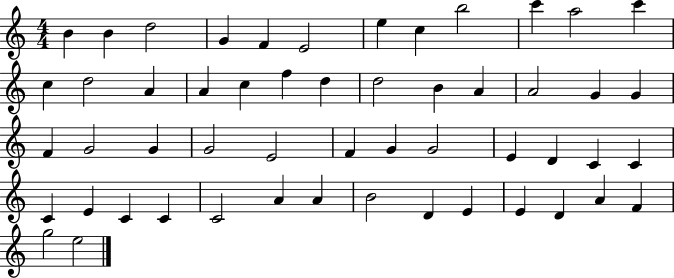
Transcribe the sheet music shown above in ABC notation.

X:1
T:
M:4/4
L:1/8
K:C
B2 B2 d4 | G2 F2 E4 | e2 c2 b4 | c'2 a4 c'2 |
c2 d4 A2 | A2 c2 f2 d2 | d4 B2 A2 | A4 G2 G2 |
F2 G4 G2 | G4 E4 | F2 G2 G4 | E2 D2 C2 C2 |
C2 E2 C2 C2 | C4 A2 A2 | B4 D2 E2 | E2 D2 A2 F2 |
g4 e4 |]